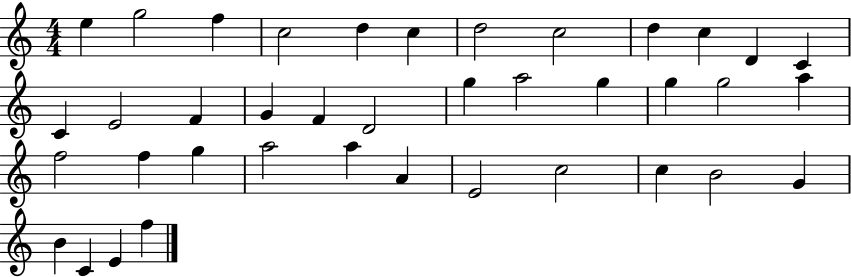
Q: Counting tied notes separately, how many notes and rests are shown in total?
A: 39